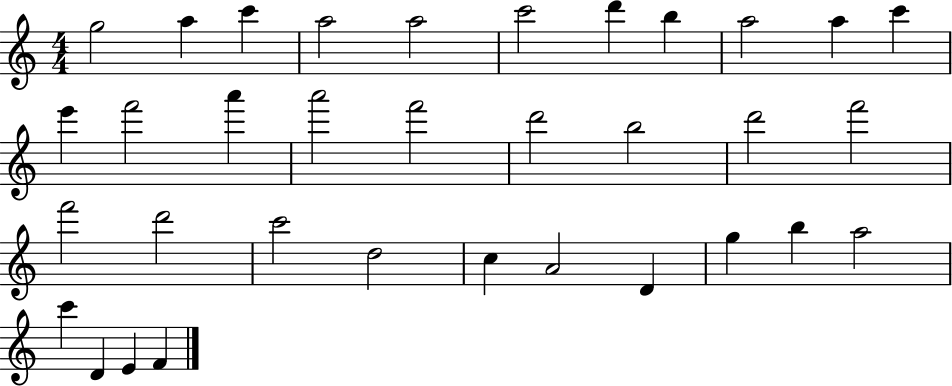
X:1
T:
M:4/4
L:1/8
K:C
g4 a2 c'2 | a4 a4 | c'4 d'2 b2 | a4 a2 c'2 |
e'2 f'4 a'2 | a'4 f'4 | d'4 b4 | d'4 f'4 |
f'4 d'4 | c'4 d4 | c2 A4 D2 | g2 b2 a4 |
c'2 D2 E2 F2 |]